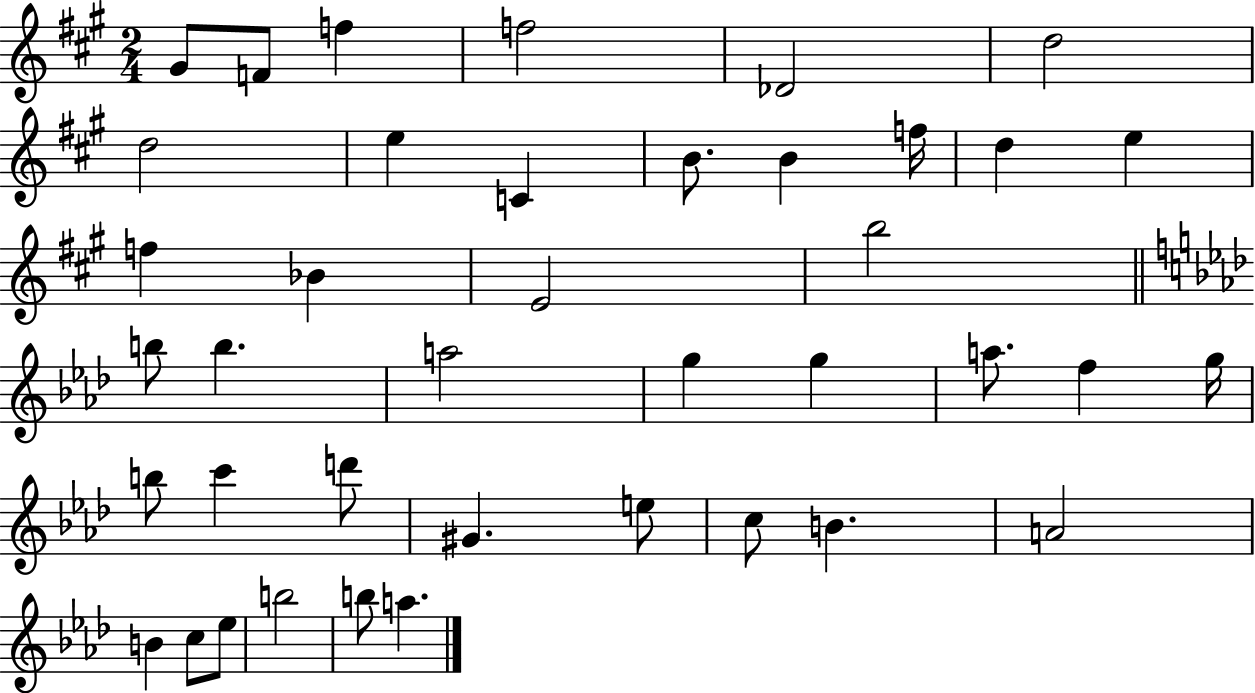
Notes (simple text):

G#4/e F4/e F5/q F5/h Db4/h D5/h D5/h E5/q C4/q B4/e. B4/q F5/s D5/q E5/q F5/q Bb4/q E4/h B5/h B5/e B5/q. A5/h G5/q G5/q A5/e. F5/q G5/s B5/e C6/q D6/e G#4/q. E5/e C5/e B4/q. A4/h B4/q C5/e Eb5/e B5/h B5/e A5/q.